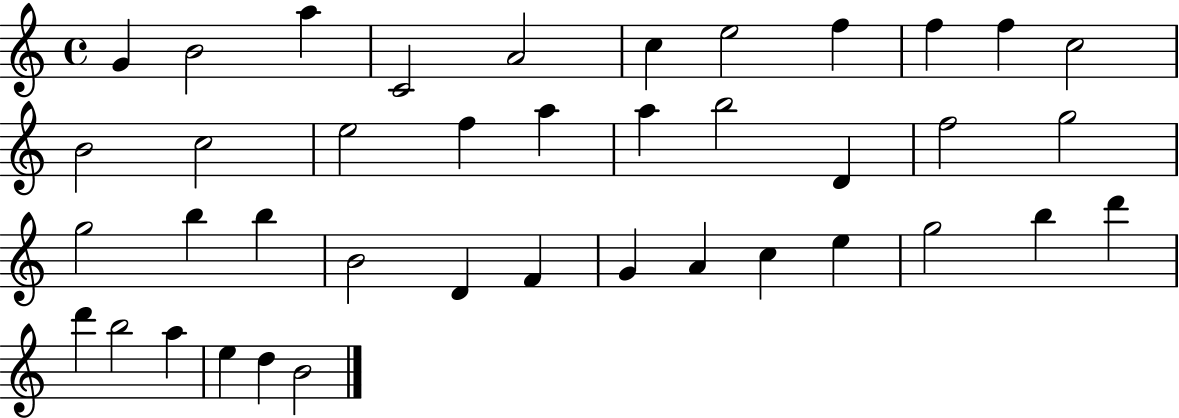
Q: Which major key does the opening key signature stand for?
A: C major